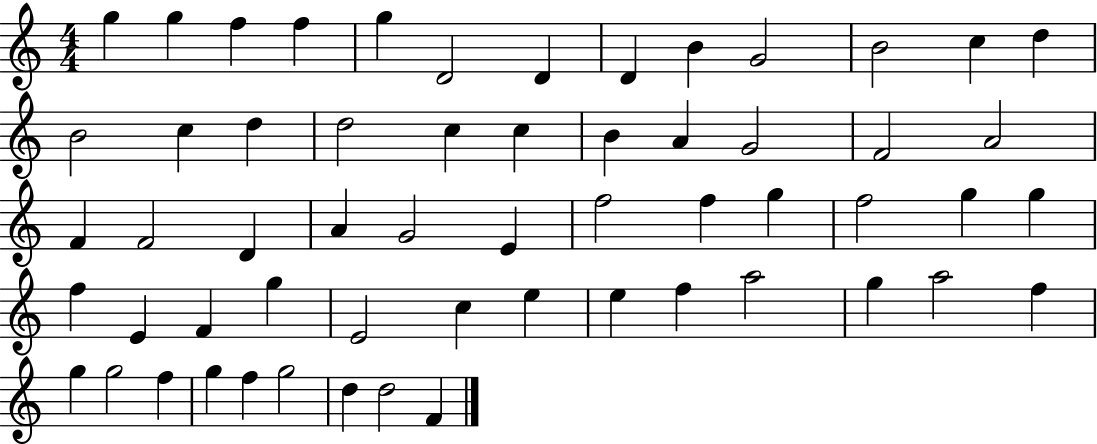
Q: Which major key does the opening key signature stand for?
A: C major